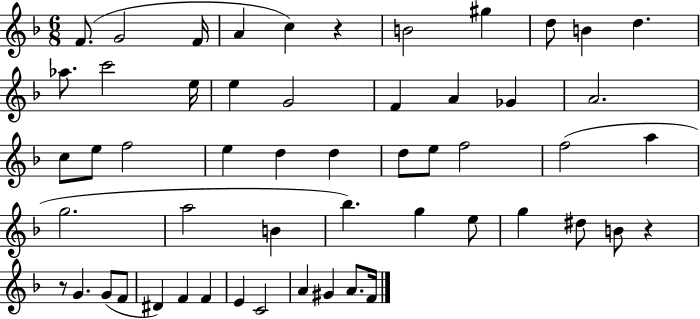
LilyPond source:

{
  \clef treble
  \numericTimeSignature
  \time 6/8
  \key f \major
  f'8.( g'2 f'16 | a'4 c''4) r4 | b'2 gis''4 | d''8 b'4 d''4. | \break aes''8. c'''2 e''16 | e''4 g'2 | f'4 a'4 ges'4 | a'2. | \break c''8 e''8 f''2 | e''4 d''4 d''4 | d''8 e''8 f''2 | f''2( a''4 | \break g''2. | a''2 b'4 | bes''4.) g''4 e''8 | g''4 dis''8 b'8 r4 | \break r8 g'4. g'8( f'8 | dis'4) f'4 f'4 | e'4 c'2 | a'4 gis'4 a'8. f'16 | \break \bar "|."
}